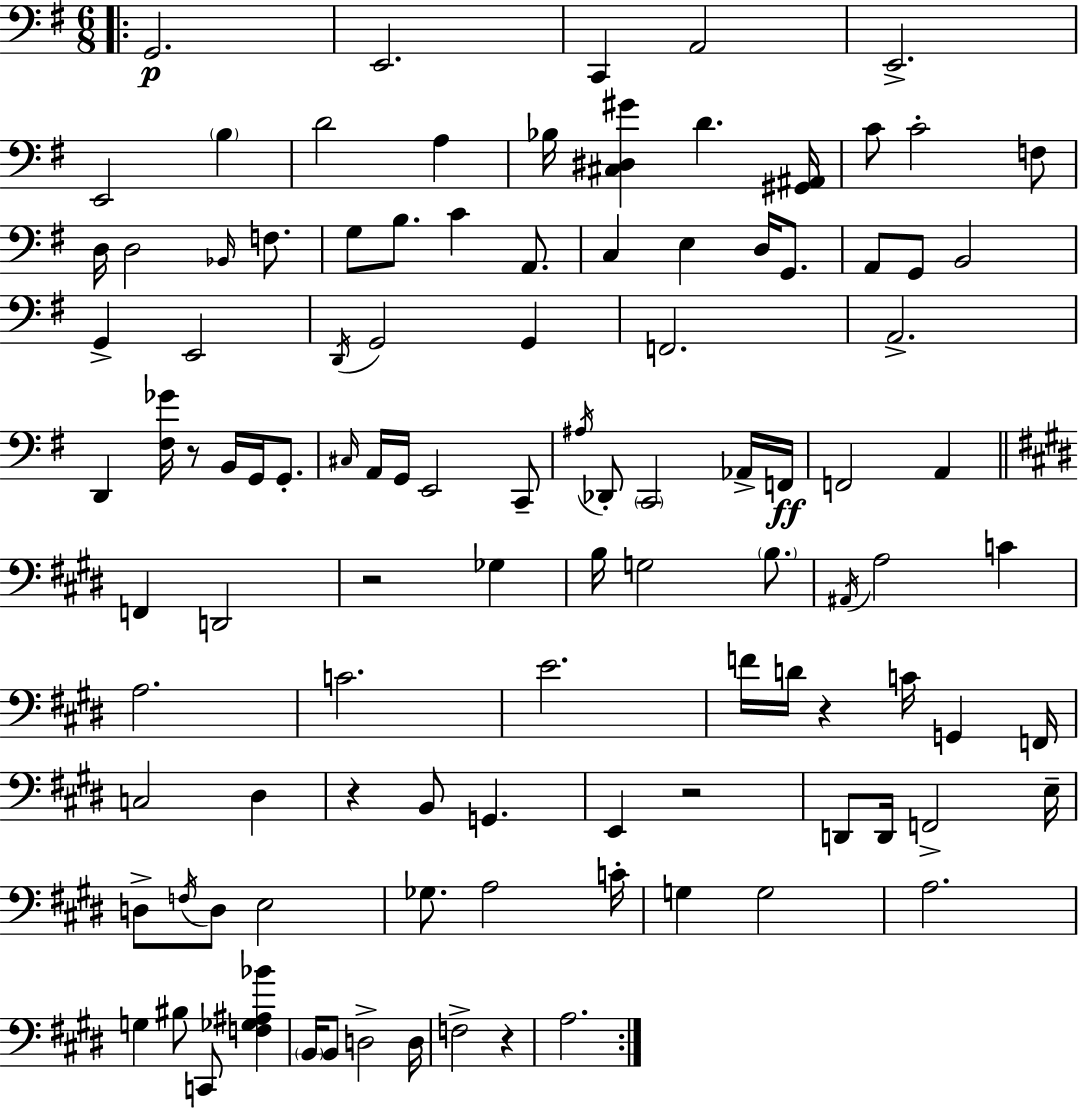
{
  \clef bass
  \numericTimeSignature
  \time 6/8
  \key e \minor
  \repeat volta 2 { \bar ".|:" g,2.\p | e,2. | c,4 a,2 | e,2.-> | \break e,2 \parenthesize b4 | d'2 a4 | bes16 <cis dis gis'>4 d'4. <gis, ais,>16 | c'8 c'2-. f8 | \break d16 d2 \grace { bes,16 } f8. | g8 b8. c'4 a,8. | c4 e4 d16 g,8. | a,8 g,8 b,2 | \break g,4-> e,2 | \acciaccatura { d,16 } g,2 g,4 | f,2. | a,2.-> | \break d,4 <fis ges'>16 r8 b,16 g,16 g,8.-. | \grace { cis16 } a,16 g,16 e,2 c,8-- | \acciaccatura { ais16 } des,8-. \parenthesize c,2 aes,16-> f,16\ff | f,2 a,4 | \break \bar "||" \break \key e \major f,4 d,2 | r2 ges4 | b16 g2 \parenthesize b8. | \acciaccatura { ais,16 } a2 c'4 | \break a2. | c'2. | e'2. | f'16 d'16 r4 c'16 g,4 f,16 | \break c2 dis4 | r4 b,8 g,4. | e,4 r2 | d,8 d,16 f,2-> e16-- | \break d8-> \acciaccatura { f16 } d8 e2 | ges8. a2 c'16-. | g4 g2 | a2. | \break g4 bis8 c,8 <f ges ais bes'>4 | \parenthesize b,16 b,8 d2-> d16 | f2-> r4 | a2. | \break }
}